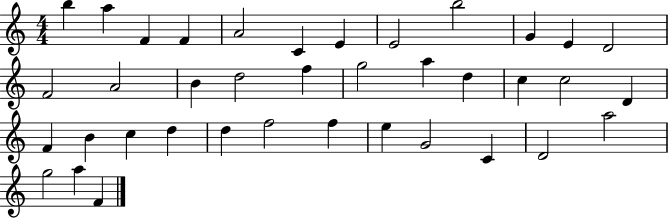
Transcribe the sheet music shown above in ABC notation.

X:1
T:
M:4/4
L:1/8
K:C
b2 a2 F2 F2 | A4 C2 E2 | E4 b4 | G2 E2 D4 |
F4 A4 | B2 d4 f2 | g4 a2 d2 | c2 c4 D2 |
F2 B2 c2 d2 | d2 f4 f2 | e2 G4 C2 | D4 a4 |
g4 a2 F2 |]